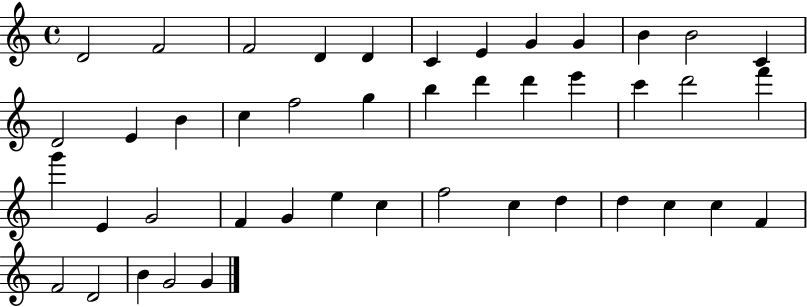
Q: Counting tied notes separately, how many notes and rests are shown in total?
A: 44